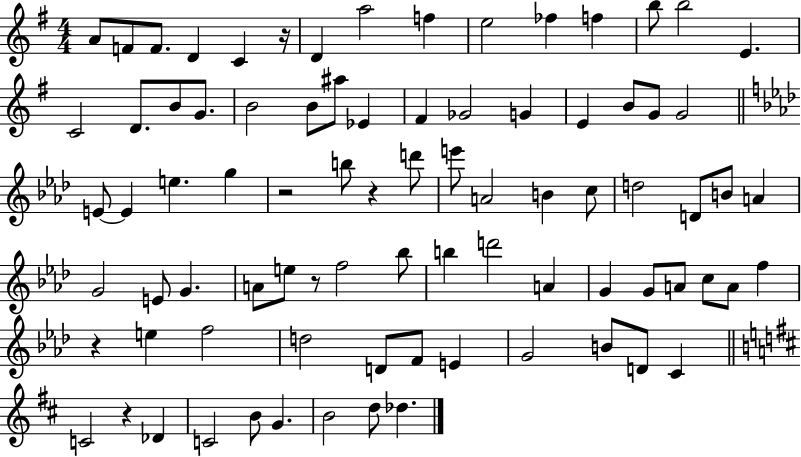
{
  \clef treble
  \numericTimeSignature
  \time 4/4
  \key g \major
  a'8 f'8 f'8. d'4 c'4 r16 | d'4 a''2 f''4 | e''2 fes''4 f''4 | b''8 b''2 e'4. | \break c'2 d'8. b'8 g'8. | b'2 b'8 ais''8 ees'4 | fis'4 ges'2 g'4 | e'4 b'8 g'8 g'2 | \break \bar "||" \break \key f \minor e'8~ e'4 e''4. g''4 | r2 b''8 r4 d'''8 | e'''8 a'2 b'4 c''8 | d''2 d'8 b'8 a'4 | \break g'2 e'8 g'4. | a'8 e''8 r8 f''2 bes''8 | b''4 d'''2 a'4 | g'4 g'8 a'8 c''8 a'8 f''4 | \break r4 e''4 f''2 | d''2 d'8 f'8 e'4 | g'2 b'8 d'8 c'4 | \bar "||" \break \key d \major c'2 r4 des'4 | c'2 b'8 g'4. | b'2 d''8 des''4. | \bar "|."
}